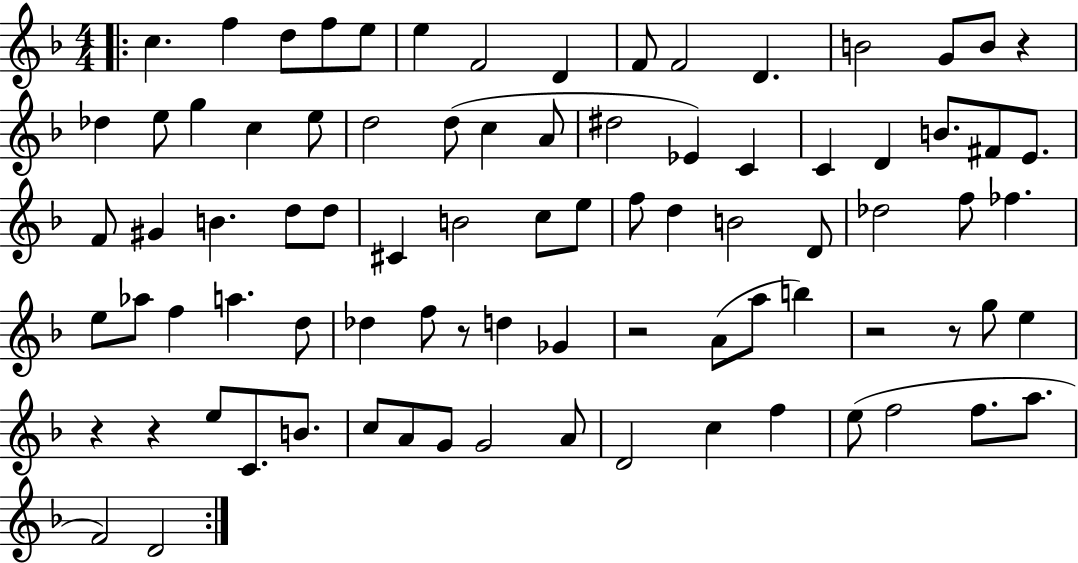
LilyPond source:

{
  \clef treble
  \numericTimeSignature
  \time 4/4
  \key f \major
  \repeat volta 2 { \bar ".|:" c''4. f''4 d''8 f''8 e''8 | e''4 f'2 d'4 | f'8 f'2 d'4. | b'2 g'8 b'8 r4 | \break des''4 e''8 g''4 c''4 e''8 | d''2 d''8( c''4 a'8 | dis''2 ees'4) c'4 | c'4 d'4 b'8. fis'8 e'8. | \break f'8 gis'4 b'4. d''8 d''8 | cis'4 b'2 c''8 e''8 | f''8 d''4 b'2 d'8 | des''2 f''8 fes''4. | \break e''8 aes''8 f''4 a''4. d''8 | des''4 f''8 r8 d''4 ges'4 | r2 a'8( a''8 b''4) | r2 r8 g''8 e''4 | \break r4 r4 e''8 c'8. b'8. | c''8 a'8 g'8 g'2 a'8 | d'2 c''4 f''4 | e''8( f''2 f''8. a''8. | \break f'2) d'2 | }
}